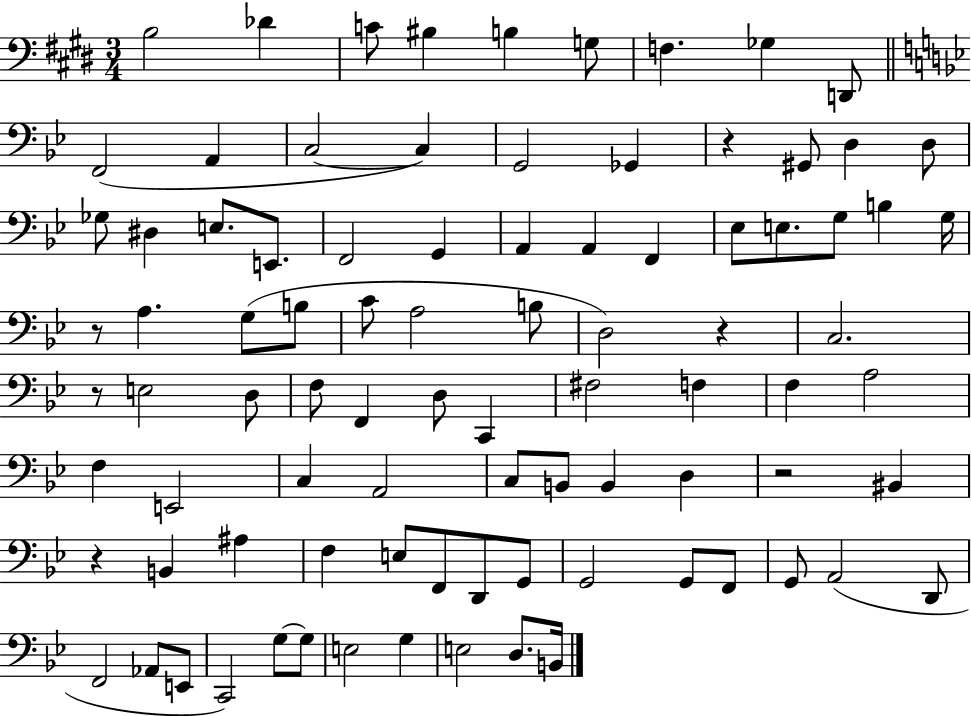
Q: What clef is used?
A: bass